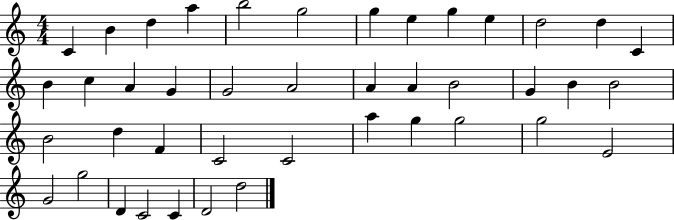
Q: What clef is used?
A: treble